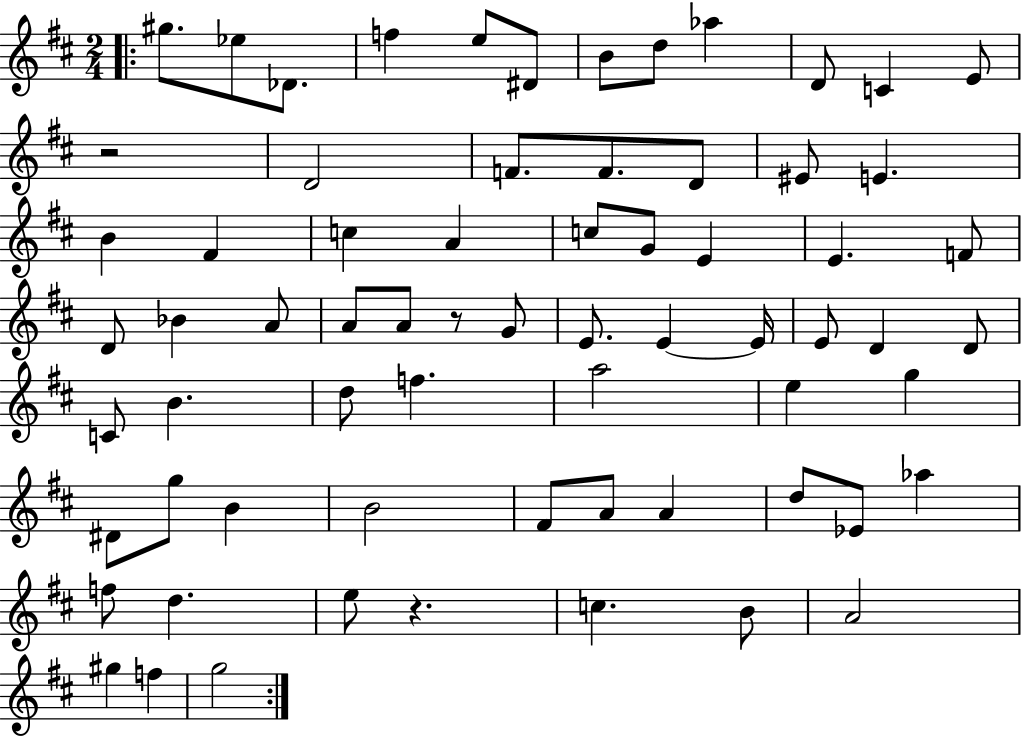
G#5/e. Eb5/e Db4/e. F5/q E5/e D#4/e B4/e D5/e Ab5/q D4/e C4/q E4/e R/h D4/h F4/e. F4/e. D4/e E#4/e E4/q. B4/q F#4/q C5/q A4/q C5/e G4/e E4/q E4/q. F4/e D4/e Bb4/q A4/e A4/e A4/e R/e G4/e E4/e. E4/q E4/s E4/e D4/q D4/e C4/e B4/q. D5/e F5/q. A5/h E5/q G5/q D#4/e G5/e B4/q B4/h F#4/e A4/e A4/q D5/e Eb4/e Ab5/q F5/e D5/q. E5/e R/q. C5/q. B4/e A4/h G#5/q F5/q G5/h